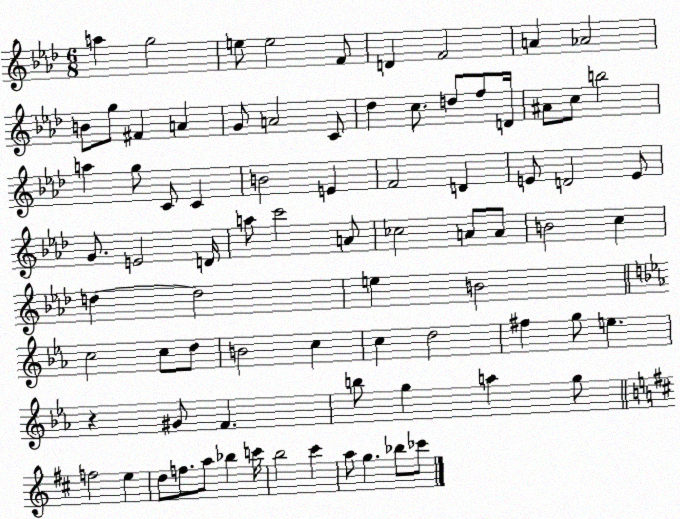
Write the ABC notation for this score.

X:1
T:
M:6/8
L:1/8
K:Ab
=a2 g4 | =e =e4 F | =D2 F4 | =A2 _A4 |
=B g ^F2 =A2 | G =A4 C | d2 c3/2 =d f =D/2 | ^A c =b4 |
=a2 g C C2 | =B4 =E2 | F4 =D2 | =E =D4 =E |
G3/2 =E4 =D/2 | =a c'4 =A | _c4 =A =A | =B4 c2 |
=d2- =d4 | =e2 =B4 ||
K:Eb
c4 c d | =B4 c2 | c2 d4 | ^f2 g =e3 |
z2 ^G F3 | =b g2 =a2 g ||
K:Bm
=f4 e2 | d =f3/2 a _b2 =c'/2 | b4 c'2 | a g3 _b _c' |]